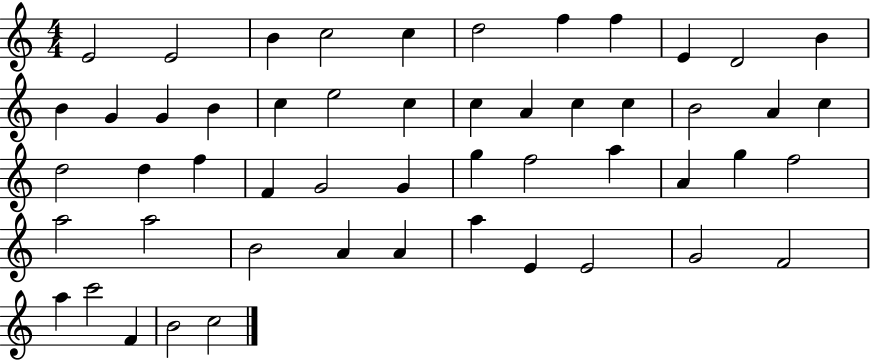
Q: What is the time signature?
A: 4/4